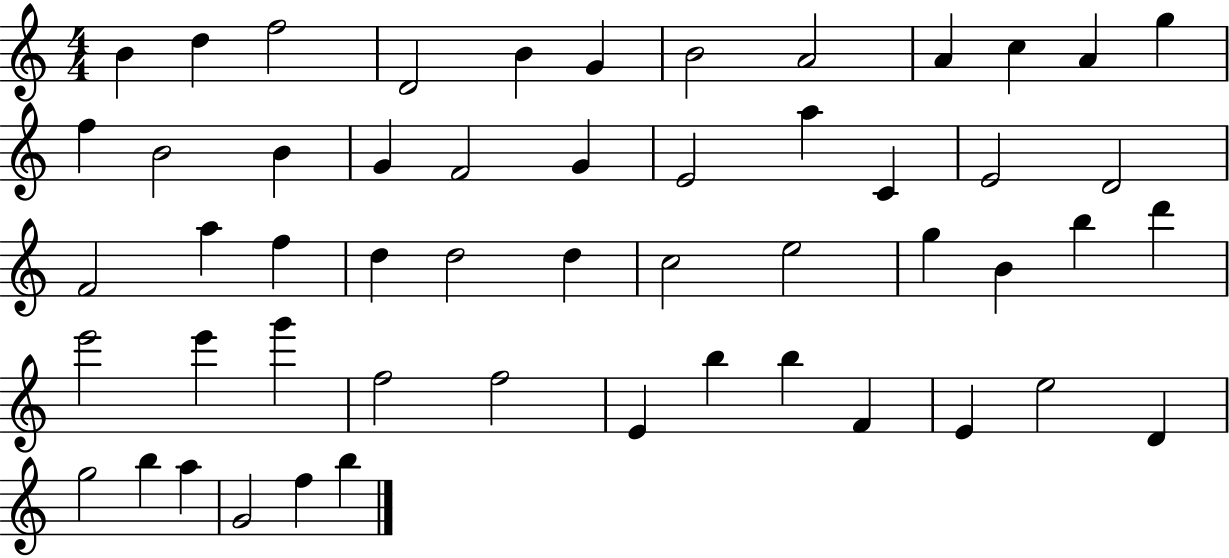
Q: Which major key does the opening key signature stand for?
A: C major